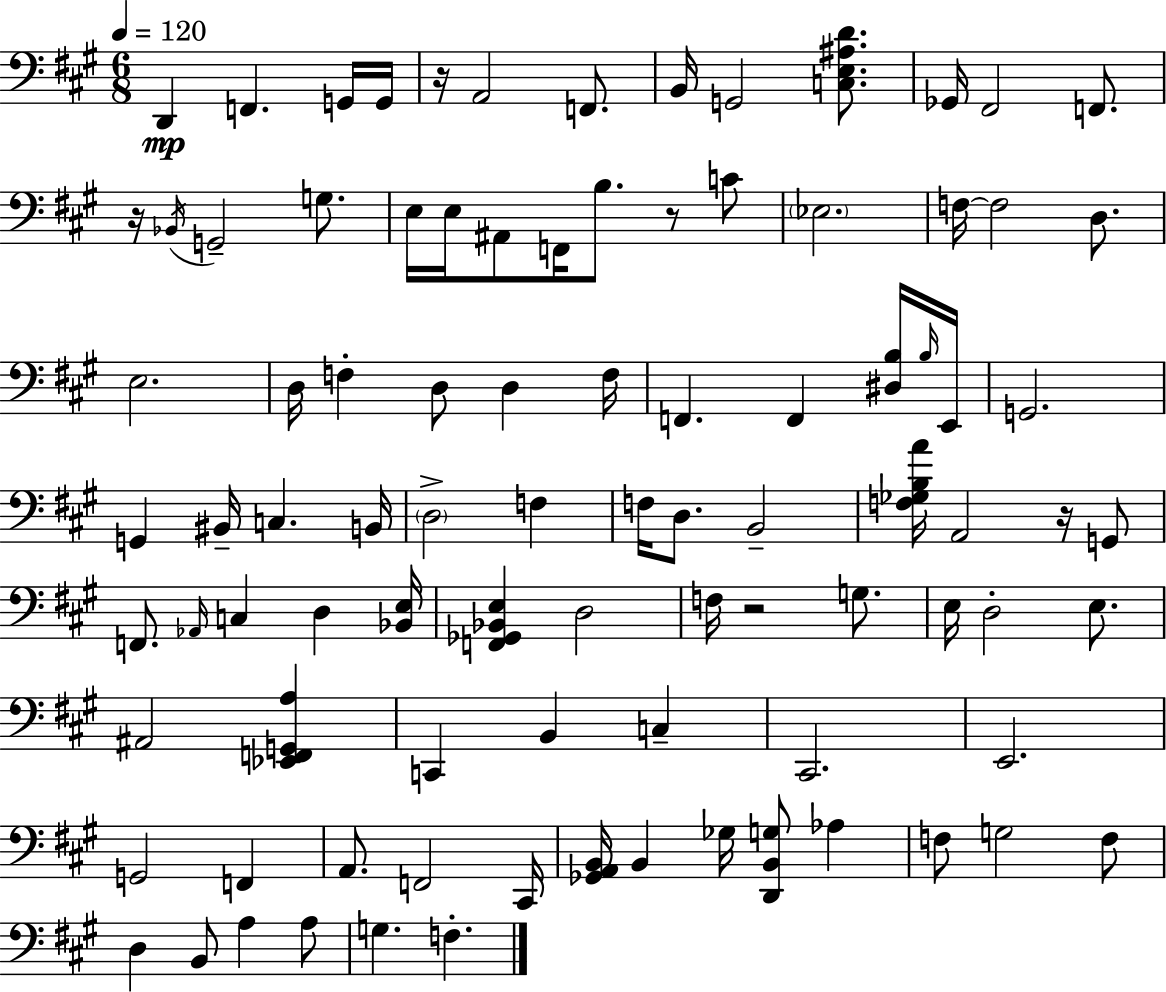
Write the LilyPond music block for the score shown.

{
  \clef bass
  \numericTimeSignature
  \time 6/8
  \key a \major
  \tempo 4 = 120
  d,4\mp f,4. g,16 g,16 | r16 a,2 f,8. | b,16 g,2 <c e ais d'>8. | ges,16 fis,2 f,8. | \break r16 \acciaccatura { bes,16 } g,2-- g8. | e16 e16 ais,8 f,16 b8. r8 c'8 | \parenthesize ees2. | f16~ f2 d8. | \break e2. | d16 f4-. d8 d4 f16 | f,4. f,4 <dis b>16 \grace { b16 } e,16 | g,2. | \break g,4 bis,16-- c4. b,16 | \parenthesize d2-> f4 | f16 d8. b,2-- | <f ges b a'>16 a,2 r16 g,8 | \break f,8. \grace { aes,16 } c4 d4 <bes, e>16 | <f, ges, bes, e>4 d2 | f16 r2 g8. | e16 d2-. e8. | \break ais,2 <ees, f, g, a>4 | c,4 b,4 c4-- | cis,2. | e,2. | \break g,2 f,4 | a,8. f,2 cis,16 | <ges, a, b,>16 b,4 ges16 <d, b, g>8 aes4 | f8 g2 f8 | \break d4 b,8 a4 a8 | g4. f4.-. | \bar "|."
}